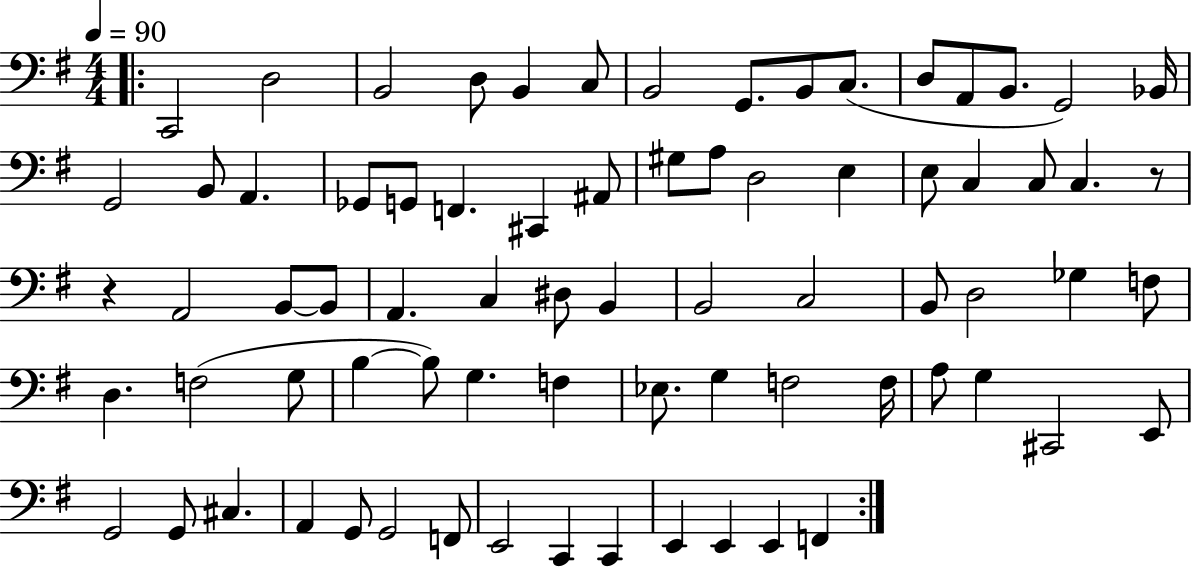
C2/h D3/h B2/h D3/e B2/q C3/e B2/h G2/e. B2/e C3/e. D3/e A2/e B2/e. G2/h Bb2/s G2/h B2/e A2/q. Gb2/e G2/e F2/q. C#2/q A#2/e G#3/e A3/e D3/h E3/q E3/e C3/q C3/e C3/q. R/e R/q A2/h B2/e B2/e A2/q. C3/q D#3/e B2/q B2/h C3/h B2/e D3/h Gb3/q F3/e D3/q. F3/h G3/e B3/q B3/e G3/q. F3/q Eb3/e. G3/q F3/h F3/s A3/e G3/q C#2/h E2/e G2/h G2/e C#3/q. A2/q G2/e G2/h F2/e E2/h C2/q C2/q E2/q E2/q E2/q F2/q